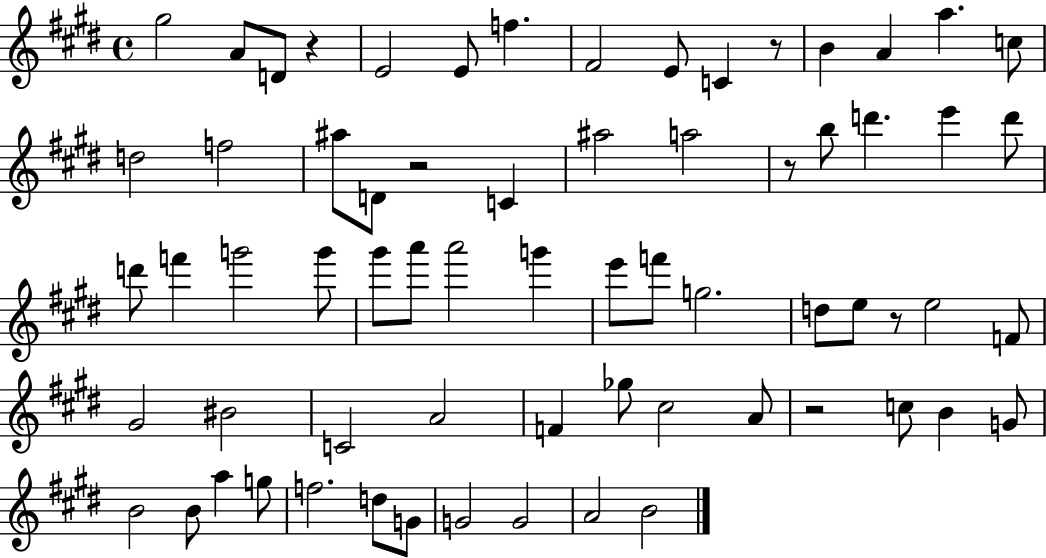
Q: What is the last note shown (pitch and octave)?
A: B4